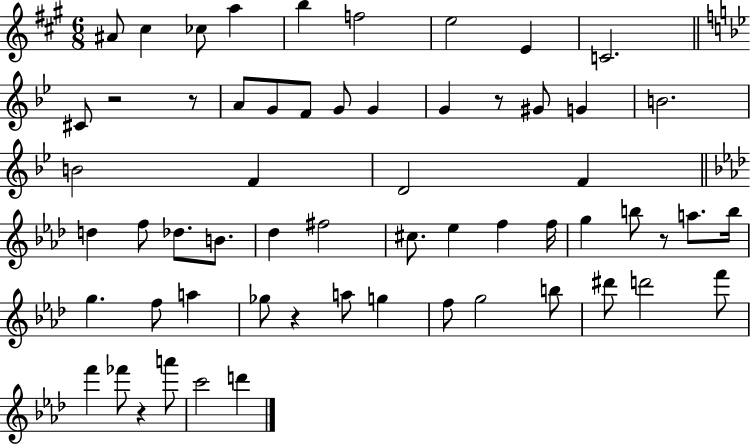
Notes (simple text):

A#4/e C#5/q Cb5/e A5/q B5/q F5/h E5/h E4/q C4/h. C#4/e R/h R/e A4/e G4/e F4/e G4/e G4/q G4/q R/e G#4/e G4/q B4/h. B4/h F4/q D4/h F4/q D5/q F5/e Db5/e. B4/e. Db5/q F#5/h C#5/e. Eb5/q F5/q F5/s G5/q B5/e R/e A5/e. B5/s G5/q. F5/e A5/q Gb5/e R/q A5/e G5/q F5/e G5/h B5/e D#6/e D6/h F6/e F6/q Fb6/e R/q A6/e C6/h D6/q